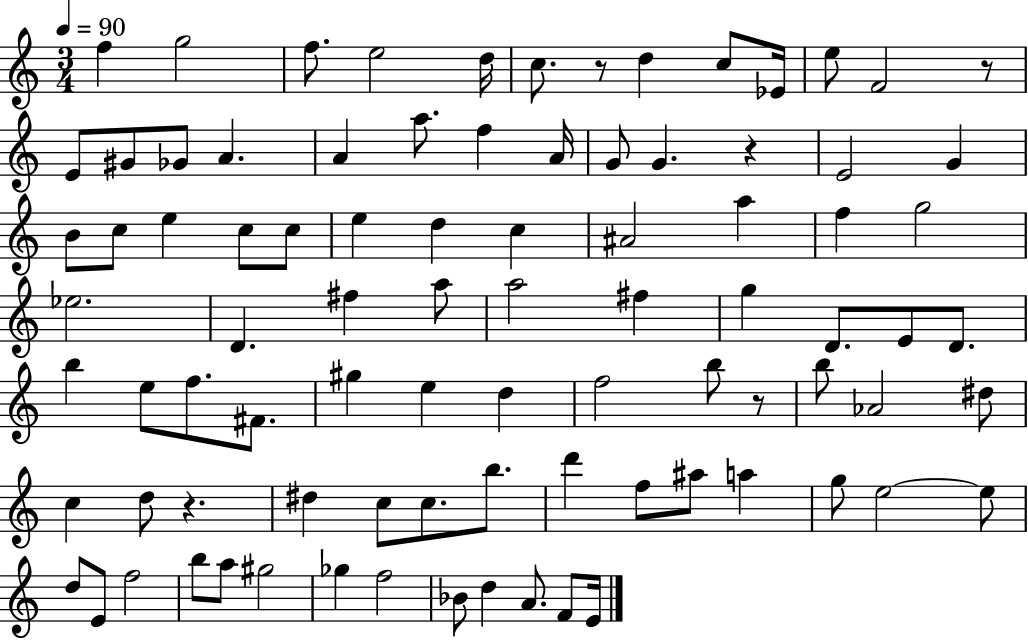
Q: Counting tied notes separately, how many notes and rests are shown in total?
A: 88